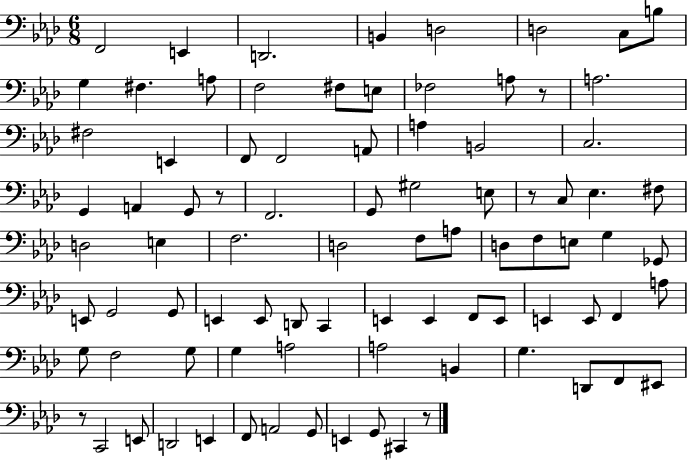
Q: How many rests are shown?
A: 5